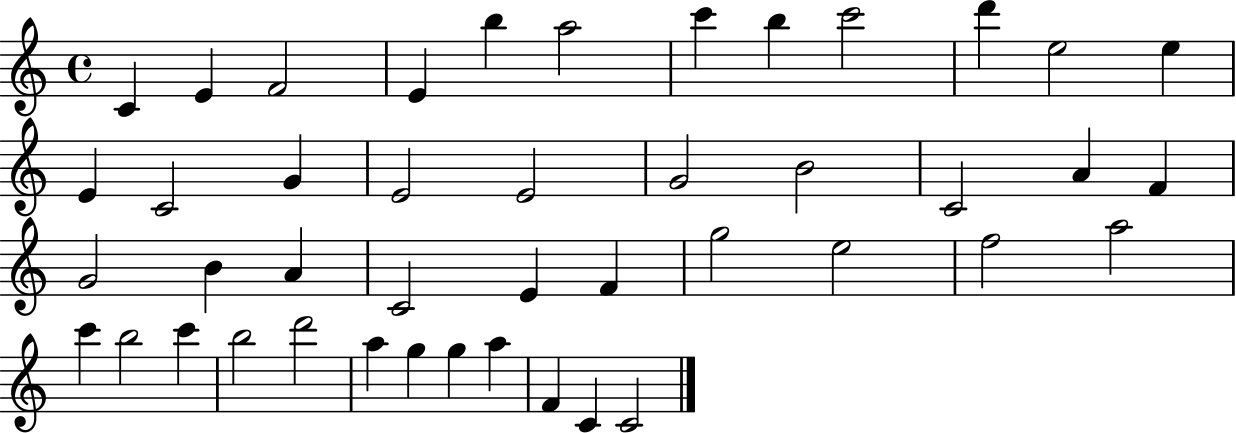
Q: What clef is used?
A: treble